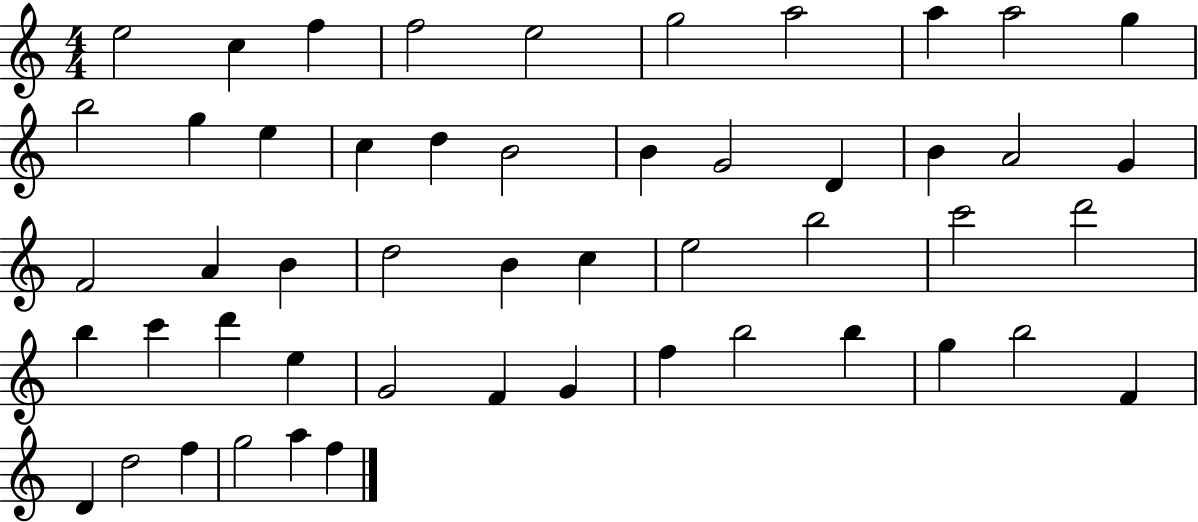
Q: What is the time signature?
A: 4/4